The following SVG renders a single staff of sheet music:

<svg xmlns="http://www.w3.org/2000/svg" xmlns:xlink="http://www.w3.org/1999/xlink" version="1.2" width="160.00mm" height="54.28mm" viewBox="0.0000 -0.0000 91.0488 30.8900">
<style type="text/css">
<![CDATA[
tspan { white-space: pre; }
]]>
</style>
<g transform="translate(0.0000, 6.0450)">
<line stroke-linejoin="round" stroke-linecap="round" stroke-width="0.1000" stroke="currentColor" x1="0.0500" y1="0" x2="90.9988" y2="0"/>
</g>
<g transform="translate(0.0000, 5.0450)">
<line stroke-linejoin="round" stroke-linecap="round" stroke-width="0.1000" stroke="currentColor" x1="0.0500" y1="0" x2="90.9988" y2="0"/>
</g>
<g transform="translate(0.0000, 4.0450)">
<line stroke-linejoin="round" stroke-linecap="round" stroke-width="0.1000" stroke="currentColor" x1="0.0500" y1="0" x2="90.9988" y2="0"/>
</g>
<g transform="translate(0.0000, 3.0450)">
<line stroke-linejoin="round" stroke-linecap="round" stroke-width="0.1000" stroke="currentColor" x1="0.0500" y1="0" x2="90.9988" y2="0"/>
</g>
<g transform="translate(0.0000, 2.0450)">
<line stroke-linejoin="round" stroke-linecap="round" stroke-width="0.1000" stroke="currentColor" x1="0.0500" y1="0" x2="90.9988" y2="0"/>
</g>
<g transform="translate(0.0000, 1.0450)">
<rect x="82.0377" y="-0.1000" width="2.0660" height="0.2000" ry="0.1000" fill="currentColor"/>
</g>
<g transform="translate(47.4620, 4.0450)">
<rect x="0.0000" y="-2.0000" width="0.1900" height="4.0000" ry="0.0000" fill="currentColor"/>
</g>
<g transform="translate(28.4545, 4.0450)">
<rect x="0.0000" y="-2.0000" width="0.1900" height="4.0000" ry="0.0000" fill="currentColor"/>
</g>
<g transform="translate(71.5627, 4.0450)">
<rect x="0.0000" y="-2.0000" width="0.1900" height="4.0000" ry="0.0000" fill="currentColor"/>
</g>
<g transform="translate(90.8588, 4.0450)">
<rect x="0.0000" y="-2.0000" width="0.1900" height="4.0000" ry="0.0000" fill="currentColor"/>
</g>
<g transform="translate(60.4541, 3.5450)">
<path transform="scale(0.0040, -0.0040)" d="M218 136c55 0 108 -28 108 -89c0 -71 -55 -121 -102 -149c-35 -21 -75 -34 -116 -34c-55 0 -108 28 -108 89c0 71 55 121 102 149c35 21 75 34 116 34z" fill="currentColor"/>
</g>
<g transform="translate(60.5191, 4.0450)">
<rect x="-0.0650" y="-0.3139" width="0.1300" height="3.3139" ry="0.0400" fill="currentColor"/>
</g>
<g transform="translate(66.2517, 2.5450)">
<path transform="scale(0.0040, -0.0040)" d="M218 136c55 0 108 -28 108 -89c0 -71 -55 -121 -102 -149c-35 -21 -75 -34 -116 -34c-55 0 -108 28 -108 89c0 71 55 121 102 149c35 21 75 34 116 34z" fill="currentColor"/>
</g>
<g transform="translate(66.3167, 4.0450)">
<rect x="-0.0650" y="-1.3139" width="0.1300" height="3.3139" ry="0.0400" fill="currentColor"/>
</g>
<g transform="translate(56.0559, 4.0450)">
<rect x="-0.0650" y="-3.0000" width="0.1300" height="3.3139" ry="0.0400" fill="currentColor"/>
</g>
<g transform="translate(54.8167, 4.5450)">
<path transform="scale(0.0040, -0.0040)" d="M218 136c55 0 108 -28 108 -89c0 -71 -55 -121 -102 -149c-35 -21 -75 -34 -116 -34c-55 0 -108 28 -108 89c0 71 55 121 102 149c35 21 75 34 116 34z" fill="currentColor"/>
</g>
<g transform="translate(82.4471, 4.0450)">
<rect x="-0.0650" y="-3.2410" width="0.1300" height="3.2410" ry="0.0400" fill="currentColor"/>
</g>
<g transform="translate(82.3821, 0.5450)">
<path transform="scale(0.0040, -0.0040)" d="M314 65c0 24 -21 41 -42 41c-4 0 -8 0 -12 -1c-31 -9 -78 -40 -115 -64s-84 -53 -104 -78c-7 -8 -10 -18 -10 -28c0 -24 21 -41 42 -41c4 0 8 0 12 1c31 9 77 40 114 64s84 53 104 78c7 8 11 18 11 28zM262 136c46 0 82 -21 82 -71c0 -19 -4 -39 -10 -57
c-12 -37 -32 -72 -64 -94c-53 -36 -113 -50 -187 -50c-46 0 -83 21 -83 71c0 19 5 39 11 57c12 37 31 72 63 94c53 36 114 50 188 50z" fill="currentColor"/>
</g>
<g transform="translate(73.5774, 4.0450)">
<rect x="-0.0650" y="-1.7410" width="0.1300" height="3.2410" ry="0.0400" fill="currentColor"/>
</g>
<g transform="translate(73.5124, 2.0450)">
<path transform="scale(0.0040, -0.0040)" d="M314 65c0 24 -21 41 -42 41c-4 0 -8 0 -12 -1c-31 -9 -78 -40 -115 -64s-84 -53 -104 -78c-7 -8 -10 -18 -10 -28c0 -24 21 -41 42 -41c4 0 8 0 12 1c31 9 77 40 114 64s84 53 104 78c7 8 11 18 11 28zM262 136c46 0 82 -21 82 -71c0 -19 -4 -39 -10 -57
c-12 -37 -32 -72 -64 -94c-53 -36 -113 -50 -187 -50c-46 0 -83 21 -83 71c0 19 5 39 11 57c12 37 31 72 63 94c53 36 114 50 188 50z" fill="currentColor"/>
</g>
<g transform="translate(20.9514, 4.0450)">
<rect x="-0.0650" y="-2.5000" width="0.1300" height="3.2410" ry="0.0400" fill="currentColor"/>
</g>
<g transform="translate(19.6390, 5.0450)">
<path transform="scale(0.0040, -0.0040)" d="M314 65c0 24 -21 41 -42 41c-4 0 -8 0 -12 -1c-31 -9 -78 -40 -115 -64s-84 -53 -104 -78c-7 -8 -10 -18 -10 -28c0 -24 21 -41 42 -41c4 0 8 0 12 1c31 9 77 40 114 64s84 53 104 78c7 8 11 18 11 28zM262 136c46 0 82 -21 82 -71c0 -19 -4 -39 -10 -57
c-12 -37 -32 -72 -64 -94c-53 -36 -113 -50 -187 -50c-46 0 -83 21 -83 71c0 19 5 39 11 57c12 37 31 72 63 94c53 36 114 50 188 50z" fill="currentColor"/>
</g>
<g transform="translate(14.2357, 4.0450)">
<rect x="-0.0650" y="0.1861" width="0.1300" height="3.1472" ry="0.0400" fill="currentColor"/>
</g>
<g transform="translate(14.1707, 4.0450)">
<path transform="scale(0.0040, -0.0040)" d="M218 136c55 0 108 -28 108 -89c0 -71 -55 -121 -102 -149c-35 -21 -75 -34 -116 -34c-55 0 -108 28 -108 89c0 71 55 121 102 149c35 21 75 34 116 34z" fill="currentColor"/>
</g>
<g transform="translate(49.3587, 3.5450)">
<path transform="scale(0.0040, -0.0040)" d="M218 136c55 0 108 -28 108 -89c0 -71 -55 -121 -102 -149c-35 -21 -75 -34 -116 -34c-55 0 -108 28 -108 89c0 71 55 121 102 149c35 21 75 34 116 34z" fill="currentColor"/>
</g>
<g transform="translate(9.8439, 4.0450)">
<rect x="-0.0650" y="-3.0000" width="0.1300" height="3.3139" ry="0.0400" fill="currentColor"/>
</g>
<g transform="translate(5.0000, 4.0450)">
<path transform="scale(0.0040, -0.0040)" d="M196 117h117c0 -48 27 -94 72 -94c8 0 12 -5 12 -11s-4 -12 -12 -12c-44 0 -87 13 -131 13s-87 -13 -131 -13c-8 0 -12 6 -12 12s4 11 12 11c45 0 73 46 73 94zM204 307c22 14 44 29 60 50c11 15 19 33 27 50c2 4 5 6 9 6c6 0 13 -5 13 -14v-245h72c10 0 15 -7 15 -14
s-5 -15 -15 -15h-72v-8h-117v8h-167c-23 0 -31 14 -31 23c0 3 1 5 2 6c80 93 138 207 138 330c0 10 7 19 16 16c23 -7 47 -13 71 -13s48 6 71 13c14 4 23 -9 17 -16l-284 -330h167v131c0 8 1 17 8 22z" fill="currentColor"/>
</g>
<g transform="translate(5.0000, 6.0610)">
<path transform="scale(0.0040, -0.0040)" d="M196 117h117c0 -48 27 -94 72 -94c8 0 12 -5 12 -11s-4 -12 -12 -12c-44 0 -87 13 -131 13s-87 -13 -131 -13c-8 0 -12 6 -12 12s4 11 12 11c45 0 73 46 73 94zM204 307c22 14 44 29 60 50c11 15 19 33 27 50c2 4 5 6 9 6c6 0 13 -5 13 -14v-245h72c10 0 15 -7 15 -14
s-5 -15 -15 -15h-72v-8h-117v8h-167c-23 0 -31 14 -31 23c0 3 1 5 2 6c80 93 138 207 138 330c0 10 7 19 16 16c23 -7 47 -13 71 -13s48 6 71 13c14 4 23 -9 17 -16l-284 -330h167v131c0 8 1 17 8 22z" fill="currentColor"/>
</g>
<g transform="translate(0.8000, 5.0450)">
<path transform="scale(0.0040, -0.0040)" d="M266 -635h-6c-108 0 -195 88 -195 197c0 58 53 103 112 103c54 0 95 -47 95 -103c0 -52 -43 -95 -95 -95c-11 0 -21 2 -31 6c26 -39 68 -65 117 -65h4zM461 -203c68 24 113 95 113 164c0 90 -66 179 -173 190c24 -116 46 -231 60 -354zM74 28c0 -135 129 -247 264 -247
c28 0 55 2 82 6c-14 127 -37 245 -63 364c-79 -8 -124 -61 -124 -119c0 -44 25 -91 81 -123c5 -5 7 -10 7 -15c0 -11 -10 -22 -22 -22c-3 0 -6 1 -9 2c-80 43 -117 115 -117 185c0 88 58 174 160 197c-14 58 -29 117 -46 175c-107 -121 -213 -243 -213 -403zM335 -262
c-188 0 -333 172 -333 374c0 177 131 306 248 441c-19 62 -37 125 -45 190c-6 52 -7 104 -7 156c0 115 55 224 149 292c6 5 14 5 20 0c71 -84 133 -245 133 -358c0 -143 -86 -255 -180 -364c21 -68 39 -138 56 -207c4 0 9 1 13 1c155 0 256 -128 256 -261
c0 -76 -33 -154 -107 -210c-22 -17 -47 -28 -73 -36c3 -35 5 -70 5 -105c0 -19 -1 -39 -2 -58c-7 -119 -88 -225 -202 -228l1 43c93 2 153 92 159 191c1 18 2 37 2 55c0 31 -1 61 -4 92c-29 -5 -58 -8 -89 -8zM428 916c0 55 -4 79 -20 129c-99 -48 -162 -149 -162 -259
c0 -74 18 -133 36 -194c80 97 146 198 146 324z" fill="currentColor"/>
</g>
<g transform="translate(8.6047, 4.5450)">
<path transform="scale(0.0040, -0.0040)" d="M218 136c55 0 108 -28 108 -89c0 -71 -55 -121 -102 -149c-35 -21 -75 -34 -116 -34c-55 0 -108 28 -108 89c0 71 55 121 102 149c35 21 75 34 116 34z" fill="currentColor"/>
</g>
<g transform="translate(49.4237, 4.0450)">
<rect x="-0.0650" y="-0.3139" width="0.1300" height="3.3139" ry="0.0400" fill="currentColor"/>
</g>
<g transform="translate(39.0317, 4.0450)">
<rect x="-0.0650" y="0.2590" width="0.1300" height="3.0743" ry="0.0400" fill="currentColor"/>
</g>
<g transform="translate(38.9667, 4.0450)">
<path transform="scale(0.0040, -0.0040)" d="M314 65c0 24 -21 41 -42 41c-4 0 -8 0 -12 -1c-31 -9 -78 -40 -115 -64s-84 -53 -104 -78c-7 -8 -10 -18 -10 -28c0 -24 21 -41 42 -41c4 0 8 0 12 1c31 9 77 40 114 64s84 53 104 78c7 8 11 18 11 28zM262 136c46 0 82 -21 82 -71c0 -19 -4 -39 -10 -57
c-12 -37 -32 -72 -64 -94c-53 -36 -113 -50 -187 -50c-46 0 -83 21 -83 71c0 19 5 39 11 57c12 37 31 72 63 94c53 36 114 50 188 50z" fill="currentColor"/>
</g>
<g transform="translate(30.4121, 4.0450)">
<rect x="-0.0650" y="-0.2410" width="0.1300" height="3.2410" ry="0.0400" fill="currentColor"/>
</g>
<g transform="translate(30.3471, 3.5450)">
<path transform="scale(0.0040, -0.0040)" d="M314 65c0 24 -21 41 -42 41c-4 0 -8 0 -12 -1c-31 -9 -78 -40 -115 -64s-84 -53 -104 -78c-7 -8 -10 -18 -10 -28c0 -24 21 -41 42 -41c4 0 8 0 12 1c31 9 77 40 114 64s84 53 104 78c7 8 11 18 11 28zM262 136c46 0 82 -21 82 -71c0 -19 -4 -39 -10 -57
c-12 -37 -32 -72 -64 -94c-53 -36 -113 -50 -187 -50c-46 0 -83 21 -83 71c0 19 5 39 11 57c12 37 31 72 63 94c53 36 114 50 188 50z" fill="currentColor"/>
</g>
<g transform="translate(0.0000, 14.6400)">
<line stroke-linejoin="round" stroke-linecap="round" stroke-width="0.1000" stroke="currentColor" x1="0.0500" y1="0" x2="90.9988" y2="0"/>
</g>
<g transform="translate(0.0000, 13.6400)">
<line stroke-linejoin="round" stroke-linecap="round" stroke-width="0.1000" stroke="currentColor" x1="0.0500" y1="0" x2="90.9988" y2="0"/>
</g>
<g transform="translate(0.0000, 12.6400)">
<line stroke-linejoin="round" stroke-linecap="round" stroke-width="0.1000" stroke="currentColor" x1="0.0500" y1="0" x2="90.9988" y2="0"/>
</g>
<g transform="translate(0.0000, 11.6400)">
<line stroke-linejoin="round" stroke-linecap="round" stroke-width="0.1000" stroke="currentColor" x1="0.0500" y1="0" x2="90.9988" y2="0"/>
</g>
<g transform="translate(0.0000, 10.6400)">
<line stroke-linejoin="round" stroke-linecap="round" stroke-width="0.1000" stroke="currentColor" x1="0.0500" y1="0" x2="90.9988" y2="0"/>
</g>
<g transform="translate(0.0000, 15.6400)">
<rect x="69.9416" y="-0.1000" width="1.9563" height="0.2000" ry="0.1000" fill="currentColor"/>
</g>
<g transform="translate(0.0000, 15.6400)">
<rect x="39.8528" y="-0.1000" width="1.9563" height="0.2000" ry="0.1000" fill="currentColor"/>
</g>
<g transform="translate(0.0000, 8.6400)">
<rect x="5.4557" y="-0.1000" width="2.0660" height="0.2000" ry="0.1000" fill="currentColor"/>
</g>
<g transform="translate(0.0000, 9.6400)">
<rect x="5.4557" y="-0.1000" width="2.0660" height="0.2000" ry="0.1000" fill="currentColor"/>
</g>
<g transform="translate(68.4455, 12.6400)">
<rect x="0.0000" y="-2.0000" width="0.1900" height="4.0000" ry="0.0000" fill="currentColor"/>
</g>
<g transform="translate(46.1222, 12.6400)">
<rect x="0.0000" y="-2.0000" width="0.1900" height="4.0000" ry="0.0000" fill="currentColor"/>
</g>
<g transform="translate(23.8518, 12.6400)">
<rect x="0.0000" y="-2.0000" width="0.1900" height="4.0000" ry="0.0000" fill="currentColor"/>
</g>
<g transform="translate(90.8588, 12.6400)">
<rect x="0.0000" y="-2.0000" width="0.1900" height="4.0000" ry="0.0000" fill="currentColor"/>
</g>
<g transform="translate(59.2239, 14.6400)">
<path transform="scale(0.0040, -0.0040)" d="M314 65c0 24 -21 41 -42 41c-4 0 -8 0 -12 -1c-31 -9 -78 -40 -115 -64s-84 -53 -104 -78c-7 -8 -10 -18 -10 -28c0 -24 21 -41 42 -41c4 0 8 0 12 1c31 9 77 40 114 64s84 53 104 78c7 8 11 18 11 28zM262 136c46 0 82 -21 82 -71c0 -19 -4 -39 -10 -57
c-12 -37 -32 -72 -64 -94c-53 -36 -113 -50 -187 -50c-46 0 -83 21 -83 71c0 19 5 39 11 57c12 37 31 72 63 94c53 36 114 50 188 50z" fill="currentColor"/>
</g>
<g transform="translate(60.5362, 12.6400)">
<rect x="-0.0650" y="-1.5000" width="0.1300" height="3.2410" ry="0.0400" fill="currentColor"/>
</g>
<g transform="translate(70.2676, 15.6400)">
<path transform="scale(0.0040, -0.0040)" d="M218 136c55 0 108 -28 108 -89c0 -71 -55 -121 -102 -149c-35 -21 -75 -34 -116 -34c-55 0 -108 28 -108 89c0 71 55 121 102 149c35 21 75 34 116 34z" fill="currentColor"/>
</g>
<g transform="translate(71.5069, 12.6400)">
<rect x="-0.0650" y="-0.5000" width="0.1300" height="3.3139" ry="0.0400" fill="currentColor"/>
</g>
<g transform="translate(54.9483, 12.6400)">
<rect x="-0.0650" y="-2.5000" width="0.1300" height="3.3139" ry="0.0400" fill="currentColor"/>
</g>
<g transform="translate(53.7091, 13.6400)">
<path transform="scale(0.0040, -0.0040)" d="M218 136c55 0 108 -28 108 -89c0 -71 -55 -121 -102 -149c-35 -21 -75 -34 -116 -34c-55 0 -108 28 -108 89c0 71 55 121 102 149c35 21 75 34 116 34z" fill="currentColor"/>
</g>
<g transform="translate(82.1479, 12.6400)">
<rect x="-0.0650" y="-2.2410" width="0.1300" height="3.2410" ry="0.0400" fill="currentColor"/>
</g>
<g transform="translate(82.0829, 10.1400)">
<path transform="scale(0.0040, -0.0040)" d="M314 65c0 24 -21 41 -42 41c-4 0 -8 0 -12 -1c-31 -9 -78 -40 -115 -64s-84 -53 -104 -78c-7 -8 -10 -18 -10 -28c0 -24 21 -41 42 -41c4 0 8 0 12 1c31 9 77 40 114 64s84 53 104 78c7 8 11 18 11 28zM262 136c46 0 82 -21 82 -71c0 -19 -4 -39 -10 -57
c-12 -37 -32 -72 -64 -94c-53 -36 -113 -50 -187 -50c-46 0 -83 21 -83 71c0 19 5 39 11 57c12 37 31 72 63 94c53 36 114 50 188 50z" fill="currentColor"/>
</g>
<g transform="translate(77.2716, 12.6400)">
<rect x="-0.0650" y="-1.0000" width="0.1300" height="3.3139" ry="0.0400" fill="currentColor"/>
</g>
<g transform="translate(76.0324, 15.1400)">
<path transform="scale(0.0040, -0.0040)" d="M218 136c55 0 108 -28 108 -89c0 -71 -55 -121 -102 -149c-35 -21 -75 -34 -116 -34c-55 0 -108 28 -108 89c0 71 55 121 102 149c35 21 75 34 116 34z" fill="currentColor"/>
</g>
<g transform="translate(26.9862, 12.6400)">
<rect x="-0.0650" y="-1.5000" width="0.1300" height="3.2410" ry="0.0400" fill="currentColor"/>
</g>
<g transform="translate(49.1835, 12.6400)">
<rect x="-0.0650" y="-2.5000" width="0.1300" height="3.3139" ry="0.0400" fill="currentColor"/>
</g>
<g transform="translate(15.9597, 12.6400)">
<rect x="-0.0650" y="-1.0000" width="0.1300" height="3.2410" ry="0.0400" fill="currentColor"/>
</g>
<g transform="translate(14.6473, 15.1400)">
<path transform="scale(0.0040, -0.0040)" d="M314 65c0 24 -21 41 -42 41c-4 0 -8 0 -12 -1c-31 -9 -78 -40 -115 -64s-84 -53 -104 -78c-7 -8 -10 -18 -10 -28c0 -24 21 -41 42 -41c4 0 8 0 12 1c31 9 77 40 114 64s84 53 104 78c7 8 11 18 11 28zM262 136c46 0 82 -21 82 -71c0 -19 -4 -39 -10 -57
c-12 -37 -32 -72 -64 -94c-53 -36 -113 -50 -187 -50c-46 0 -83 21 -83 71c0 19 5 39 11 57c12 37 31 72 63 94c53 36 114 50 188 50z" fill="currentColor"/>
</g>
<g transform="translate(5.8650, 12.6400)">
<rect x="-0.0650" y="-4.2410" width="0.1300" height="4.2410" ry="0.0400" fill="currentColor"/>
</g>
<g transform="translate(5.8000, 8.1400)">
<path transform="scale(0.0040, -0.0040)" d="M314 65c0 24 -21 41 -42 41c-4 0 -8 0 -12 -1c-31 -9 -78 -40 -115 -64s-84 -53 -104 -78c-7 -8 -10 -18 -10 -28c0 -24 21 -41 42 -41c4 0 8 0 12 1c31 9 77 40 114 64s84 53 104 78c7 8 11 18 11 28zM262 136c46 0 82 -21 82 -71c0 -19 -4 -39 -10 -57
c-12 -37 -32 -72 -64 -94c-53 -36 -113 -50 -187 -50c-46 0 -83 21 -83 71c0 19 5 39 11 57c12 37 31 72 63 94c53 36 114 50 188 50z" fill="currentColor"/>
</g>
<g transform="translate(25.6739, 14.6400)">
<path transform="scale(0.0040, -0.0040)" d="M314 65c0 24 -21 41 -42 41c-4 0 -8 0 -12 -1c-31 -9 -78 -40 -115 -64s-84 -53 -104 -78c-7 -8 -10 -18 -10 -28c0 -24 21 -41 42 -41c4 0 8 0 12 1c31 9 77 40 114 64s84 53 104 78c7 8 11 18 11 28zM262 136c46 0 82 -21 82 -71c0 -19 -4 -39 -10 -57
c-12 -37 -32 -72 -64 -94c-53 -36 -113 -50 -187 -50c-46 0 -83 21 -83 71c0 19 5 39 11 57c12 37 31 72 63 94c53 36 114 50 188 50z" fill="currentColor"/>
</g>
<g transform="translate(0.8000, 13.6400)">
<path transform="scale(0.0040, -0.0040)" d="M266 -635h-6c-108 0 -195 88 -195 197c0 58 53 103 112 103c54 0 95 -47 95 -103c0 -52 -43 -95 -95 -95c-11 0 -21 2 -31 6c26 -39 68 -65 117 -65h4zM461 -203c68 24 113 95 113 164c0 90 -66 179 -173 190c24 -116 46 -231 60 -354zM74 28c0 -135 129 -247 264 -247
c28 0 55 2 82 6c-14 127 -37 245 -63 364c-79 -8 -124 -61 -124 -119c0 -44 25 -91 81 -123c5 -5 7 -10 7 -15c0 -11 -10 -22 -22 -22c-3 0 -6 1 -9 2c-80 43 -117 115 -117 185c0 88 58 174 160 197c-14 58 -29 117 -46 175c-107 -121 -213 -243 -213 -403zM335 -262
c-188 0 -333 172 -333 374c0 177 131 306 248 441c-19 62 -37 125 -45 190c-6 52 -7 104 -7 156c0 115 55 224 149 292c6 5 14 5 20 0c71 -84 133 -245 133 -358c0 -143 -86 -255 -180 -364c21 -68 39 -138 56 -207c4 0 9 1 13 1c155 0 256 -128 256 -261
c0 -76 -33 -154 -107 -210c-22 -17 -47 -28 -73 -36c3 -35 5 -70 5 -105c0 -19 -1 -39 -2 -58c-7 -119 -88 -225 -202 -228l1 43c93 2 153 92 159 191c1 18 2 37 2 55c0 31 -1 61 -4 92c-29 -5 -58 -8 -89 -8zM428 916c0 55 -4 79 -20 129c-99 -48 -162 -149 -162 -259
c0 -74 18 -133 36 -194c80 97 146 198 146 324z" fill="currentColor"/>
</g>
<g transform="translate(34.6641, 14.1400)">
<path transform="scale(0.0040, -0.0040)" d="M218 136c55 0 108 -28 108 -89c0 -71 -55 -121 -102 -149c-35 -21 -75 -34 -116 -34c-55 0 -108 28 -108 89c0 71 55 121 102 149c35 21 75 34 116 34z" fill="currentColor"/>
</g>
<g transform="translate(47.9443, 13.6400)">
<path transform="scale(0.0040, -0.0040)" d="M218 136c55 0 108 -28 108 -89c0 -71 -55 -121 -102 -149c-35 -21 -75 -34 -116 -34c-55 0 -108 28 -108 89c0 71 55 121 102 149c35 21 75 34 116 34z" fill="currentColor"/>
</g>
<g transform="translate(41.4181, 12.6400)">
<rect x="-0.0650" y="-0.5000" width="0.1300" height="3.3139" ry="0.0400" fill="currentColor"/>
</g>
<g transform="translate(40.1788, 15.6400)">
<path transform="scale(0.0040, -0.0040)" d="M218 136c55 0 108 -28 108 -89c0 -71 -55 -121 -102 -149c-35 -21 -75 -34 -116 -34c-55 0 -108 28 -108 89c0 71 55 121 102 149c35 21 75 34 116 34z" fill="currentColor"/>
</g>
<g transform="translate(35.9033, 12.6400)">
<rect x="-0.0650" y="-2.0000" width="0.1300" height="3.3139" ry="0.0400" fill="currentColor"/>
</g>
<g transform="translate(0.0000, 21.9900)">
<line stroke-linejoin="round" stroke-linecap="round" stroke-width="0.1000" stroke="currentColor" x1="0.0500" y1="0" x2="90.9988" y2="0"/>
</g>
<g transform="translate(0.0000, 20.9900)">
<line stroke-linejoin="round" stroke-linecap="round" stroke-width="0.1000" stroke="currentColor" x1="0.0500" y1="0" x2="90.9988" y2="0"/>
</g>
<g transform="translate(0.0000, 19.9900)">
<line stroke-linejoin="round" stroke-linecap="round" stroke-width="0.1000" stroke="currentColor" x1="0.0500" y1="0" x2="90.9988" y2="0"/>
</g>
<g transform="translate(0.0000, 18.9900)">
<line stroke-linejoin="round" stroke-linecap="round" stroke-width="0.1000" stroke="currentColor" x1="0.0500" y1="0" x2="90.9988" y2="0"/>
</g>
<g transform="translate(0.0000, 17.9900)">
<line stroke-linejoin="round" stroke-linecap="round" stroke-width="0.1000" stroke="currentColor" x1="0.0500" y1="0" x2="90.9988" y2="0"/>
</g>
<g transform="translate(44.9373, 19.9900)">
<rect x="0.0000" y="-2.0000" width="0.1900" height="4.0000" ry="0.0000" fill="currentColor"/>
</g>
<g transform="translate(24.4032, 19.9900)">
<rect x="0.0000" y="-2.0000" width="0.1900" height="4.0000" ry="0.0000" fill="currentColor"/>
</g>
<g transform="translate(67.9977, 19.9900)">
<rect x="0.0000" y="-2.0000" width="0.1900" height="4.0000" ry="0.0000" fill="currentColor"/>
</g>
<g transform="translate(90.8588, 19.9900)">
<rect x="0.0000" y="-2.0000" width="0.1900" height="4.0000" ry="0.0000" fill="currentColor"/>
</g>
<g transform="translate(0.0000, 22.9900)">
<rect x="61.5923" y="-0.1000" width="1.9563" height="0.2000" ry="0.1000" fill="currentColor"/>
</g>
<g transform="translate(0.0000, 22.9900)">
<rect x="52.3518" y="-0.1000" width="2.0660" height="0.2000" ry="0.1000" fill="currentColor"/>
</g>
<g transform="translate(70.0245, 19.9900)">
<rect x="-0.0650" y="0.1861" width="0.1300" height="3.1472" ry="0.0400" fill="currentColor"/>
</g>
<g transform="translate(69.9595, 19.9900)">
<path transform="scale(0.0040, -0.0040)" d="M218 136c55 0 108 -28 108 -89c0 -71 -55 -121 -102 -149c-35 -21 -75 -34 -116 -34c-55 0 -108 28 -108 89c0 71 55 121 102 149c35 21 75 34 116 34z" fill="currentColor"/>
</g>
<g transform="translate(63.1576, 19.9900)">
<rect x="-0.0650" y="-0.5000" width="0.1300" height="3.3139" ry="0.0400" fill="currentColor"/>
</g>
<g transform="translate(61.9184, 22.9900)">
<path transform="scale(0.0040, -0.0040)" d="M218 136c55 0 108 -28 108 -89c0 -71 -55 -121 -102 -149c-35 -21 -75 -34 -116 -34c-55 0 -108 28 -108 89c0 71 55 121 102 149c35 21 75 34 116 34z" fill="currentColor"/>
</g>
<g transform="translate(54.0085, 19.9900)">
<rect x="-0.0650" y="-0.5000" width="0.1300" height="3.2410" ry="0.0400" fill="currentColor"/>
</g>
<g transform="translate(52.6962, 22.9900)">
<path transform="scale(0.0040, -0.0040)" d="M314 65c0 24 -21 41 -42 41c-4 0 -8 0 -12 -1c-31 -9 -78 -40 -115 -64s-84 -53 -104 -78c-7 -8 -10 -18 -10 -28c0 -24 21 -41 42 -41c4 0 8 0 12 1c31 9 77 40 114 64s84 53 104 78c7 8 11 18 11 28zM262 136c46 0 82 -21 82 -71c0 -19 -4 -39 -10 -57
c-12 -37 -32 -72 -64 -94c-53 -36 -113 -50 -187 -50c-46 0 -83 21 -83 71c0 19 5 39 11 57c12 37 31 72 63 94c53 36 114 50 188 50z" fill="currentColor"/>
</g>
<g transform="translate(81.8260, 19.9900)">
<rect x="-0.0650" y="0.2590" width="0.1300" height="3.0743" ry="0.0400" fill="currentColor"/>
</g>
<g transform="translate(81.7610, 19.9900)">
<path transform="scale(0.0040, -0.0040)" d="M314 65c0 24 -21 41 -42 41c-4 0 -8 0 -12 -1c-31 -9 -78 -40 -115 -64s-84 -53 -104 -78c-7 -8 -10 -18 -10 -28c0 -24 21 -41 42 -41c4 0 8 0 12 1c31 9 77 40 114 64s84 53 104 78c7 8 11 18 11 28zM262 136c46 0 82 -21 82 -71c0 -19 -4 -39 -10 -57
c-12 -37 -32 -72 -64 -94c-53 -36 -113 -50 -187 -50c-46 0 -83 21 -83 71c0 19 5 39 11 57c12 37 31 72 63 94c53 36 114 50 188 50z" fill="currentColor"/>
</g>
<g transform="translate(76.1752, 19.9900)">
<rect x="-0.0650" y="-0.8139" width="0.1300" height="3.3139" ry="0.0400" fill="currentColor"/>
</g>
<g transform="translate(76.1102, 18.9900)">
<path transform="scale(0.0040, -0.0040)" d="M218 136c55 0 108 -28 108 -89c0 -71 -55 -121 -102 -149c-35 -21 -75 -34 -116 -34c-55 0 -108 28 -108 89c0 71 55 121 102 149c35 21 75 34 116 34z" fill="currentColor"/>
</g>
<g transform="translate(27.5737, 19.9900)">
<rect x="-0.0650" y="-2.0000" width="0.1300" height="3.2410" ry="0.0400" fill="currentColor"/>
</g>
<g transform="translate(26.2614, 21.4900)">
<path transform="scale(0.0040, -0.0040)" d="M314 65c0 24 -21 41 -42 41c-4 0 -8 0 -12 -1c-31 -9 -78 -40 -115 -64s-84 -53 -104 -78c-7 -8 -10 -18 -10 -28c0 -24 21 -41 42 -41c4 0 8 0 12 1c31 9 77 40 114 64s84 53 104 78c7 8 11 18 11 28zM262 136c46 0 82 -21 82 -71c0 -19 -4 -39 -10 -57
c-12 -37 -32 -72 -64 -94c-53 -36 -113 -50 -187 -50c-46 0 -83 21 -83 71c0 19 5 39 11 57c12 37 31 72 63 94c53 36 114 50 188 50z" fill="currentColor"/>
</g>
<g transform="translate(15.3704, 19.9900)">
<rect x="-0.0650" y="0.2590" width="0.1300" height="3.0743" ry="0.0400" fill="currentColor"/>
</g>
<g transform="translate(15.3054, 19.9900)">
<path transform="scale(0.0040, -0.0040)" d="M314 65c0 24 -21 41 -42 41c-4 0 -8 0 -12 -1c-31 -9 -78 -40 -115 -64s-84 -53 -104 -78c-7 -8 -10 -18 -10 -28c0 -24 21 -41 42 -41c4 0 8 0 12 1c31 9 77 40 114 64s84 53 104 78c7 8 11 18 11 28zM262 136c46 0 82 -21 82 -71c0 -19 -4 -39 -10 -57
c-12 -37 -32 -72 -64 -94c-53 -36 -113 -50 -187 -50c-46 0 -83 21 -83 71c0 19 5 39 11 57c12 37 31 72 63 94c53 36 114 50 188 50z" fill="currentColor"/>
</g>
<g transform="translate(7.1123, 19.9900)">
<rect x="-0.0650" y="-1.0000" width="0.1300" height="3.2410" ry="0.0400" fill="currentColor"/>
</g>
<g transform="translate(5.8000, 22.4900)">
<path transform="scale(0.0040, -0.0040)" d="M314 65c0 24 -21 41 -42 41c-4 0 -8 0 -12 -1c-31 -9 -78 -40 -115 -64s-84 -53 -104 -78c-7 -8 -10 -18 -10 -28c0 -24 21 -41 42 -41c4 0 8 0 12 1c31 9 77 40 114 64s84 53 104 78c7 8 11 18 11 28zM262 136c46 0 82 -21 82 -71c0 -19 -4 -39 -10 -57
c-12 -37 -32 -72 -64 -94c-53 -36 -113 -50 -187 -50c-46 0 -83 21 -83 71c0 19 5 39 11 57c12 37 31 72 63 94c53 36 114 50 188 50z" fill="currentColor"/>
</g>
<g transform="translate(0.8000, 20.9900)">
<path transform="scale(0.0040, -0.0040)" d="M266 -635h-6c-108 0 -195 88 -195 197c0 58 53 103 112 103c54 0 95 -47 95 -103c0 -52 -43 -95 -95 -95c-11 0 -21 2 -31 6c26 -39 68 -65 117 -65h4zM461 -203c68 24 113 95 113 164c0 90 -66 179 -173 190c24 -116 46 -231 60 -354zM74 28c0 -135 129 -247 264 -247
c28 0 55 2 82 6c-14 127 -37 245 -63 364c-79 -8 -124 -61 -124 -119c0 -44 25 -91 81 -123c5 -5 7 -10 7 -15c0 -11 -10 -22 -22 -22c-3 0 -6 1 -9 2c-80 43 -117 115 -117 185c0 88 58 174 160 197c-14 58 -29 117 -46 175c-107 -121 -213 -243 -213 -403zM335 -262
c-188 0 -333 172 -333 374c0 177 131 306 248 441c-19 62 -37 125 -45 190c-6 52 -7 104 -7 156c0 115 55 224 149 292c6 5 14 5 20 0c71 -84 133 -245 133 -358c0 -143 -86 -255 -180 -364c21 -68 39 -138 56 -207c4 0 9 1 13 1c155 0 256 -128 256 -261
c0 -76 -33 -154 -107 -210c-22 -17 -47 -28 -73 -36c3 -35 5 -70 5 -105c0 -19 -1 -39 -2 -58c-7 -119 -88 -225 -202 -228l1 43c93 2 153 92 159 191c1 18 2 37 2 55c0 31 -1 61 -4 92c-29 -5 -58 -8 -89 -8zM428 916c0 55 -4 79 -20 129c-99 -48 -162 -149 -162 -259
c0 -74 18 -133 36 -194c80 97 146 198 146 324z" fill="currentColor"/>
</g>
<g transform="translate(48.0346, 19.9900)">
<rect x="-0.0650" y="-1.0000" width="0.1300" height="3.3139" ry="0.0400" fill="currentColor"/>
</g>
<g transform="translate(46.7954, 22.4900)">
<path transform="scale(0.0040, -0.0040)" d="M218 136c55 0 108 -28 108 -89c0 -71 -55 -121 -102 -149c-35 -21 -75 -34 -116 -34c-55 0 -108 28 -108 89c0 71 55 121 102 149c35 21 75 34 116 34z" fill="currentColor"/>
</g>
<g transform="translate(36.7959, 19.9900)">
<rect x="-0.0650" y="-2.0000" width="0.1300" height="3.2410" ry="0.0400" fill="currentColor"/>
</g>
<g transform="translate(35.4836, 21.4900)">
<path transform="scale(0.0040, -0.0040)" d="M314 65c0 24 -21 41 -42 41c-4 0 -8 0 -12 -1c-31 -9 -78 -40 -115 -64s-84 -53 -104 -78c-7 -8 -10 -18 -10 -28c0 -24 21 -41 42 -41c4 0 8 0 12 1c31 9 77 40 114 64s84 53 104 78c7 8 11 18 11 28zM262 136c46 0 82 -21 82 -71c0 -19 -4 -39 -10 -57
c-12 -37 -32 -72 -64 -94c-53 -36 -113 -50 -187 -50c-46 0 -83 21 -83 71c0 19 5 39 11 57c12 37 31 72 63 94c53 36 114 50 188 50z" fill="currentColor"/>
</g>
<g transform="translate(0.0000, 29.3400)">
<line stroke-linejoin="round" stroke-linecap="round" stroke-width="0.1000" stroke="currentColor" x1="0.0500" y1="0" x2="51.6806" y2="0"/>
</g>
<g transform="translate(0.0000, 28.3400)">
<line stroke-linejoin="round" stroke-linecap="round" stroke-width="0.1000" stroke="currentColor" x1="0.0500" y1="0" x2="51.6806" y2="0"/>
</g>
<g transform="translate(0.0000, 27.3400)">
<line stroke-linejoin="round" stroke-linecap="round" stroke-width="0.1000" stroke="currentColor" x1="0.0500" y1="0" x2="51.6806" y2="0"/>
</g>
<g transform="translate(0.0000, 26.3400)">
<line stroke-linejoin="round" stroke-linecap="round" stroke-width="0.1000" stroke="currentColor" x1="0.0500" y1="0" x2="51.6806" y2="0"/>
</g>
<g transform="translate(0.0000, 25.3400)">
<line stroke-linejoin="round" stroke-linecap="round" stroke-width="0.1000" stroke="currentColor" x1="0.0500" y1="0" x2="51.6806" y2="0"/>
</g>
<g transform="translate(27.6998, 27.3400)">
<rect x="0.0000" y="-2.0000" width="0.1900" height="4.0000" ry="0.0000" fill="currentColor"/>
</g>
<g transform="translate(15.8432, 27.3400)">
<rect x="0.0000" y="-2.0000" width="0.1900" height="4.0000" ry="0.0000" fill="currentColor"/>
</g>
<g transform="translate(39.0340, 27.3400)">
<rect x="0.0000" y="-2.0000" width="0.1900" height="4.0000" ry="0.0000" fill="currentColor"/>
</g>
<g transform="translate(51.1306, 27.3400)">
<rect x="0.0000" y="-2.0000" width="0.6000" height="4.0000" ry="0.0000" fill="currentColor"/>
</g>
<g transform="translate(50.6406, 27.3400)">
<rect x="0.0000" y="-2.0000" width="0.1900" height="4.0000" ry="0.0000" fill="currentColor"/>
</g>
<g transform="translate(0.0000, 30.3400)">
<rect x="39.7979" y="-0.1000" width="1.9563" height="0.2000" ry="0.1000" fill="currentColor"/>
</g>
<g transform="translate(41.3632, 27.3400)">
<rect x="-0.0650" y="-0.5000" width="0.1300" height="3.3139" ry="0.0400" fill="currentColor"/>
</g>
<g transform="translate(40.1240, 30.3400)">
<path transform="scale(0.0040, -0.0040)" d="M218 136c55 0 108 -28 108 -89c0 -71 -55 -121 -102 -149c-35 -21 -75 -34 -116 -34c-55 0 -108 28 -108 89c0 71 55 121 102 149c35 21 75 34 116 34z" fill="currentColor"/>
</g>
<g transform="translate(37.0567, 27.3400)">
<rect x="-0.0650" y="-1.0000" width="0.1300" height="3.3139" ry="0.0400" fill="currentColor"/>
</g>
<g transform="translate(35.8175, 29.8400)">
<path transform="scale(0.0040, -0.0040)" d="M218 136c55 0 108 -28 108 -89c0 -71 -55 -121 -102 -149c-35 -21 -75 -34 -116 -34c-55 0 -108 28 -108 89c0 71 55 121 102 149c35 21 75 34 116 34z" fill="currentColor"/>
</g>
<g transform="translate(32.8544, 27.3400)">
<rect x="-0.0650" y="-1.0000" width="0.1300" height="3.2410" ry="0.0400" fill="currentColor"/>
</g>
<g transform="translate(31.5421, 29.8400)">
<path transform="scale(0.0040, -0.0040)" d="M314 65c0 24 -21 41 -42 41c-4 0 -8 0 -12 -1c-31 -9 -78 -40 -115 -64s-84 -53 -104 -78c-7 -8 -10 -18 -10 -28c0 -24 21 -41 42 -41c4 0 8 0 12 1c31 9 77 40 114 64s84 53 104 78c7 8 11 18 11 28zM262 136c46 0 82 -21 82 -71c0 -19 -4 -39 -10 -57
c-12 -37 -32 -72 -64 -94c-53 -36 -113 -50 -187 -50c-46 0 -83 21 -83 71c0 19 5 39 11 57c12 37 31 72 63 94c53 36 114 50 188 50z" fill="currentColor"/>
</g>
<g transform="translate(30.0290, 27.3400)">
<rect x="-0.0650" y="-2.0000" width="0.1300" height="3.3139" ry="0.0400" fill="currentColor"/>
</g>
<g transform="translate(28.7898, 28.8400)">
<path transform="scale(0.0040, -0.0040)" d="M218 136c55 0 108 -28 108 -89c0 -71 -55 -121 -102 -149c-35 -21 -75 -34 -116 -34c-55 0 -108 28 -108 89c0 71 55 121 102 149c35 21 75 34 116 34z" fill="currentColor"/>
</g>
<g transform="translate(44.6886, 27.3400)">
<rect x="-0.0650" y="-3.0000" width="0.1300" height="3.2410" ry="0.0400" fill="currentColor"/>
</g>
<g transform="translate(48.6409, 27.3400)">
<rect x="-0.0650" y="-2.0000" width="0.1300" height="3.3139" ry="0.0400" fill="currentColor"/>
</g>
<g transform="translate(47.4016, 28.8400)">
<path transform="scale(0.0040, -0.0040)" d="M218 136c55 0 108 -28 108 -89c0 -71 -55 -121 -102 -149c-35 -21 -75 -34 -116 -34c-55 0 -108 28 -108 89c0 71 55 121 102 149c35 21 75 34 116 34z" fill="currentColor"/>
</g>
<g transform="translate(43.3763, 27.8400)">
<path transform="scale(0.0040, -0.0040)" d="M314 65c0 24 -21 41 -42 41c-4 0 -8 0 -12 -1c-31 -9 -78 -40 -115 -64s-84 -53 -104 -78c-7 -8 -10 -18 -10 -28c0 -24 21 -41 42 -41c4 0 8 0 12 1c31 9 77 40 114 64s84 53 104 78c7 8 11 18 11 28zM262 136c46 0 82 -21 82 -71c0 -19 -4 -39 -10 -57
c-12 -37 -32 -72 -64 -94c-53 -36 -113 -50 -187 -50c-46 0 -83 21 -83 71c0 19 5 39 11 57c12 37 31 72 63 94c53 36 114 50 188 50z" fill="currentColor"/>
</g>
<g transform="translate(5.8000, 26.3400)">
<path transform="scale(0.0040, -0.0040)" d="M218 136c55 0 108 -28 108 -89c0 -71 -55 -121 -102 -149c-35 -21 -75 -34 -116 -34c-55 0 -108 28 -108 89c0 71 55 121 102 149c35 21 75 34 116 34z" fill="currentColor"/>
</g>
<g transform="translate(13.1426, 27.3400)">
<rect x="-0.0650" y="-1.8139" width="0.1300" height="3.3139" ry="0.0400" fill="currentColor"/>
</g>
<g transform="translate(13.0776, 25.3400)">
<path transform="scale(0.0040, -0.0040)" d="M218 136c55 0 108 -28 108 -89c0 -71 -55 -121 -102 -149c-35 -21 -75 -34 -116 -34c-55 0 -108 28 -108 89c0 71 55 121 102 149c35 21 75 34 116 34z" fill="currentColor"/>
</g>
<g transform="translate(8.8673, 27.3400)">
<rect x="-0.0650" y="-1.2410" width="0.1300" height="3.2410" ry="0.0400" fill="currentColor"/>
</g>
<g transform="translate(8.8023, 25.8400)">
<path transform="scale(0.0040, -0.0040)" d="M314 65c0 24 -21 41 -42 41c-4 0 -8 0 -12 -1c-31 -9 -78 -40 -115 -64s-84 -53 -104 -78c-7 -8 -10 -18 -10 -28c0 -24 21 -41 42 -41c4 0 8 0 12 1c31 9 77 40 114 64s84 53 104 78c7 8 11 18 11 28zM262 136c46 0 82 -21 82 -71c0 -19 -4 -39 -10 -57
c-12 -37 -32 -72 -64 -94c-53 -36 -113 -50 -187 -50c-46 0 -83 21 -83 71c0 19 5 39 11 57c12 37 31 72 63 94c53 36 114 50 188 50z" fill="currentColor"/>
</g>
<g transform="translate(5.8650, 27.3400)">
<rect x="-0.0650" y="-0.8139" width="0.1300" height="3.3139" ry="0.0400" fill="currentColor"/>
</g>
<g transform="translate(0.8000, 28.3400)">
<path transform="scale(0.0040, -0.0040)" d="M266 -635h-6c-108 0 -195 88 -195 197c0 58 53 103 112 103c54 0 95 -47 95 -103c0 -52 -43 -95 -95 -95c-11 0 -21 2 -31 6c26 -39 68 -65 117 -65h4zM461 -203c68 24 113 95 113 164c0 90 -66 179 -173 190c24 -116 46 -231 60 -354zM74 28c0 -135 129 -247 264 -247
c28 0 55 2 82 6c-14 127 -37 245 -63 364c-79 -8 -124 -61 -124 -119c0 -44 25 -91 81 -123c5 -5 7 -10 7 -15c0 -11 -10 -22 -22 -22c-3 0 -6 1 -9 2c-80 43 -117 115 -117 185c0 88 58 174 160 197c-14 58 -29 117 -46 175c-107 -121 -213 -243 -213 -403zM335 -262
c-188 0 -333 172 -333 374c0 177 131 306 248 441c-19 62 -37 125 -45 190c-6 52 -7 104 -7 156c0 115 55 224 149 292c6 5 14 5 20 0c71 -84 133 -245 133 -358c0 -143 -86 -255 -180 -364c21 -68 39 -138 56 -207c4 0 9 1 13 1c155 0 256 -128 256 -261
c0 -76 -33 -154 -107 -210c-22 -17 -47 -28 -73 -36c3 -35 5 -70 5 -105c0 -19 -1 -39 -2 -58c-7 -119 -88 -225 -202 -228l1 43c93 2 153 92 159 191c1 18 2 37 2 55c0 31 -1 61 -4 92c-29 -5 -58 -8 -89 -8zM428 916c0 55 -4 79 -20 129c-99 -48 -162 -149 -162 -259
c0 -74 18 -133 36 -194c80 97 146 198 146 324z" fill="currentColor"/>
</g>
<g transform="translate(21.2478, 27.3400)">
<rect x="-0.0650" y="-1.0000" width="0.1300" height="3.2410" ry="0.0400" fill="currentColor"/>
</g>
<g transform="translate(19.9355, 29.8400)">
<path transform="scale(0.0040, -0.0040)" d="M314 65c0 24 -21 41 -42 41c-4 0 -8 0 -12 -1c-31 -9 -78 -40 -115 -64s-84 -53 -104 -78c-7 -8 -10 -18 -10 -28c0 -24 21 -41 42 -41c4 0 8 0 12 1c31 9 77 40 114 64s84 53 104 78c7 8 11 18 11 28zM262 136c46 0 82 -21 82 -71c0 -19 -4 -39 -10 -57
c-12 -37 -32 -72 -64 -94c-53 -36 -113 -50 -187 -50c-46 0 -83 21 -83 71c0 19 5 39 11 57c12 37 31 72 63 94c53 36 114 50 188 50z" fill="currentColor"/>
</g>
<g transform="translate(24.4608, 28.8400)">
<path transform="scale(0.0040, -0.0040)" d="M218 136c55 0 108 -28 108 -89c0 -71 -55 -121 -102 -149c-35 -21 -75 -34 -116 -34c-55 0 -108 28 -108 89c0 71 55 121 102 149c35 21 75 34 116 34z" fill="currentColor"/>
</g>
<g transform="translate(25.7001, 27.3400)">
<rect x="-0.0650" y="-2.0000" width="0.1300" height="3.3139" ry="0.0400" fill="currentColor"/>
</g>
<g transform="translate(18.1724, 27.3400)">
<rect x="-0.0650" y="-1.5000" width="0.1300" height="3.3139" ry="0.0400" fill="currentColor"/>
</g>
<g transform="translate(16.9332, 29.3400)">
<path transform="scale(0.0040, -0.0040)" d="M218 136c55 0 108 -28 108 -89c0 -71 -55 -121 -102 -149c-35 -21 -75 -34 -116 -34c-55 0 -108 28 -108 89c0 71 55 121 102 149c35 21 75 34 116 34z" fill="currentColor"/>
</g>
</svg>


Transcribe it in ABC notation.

X:1
T:
M:4/4
L:1/8
K:C
A2 B2 G4 | c4 B4 | c2 A2 c2 e2 | f4 b4 |
d'4 D4 | E4 F2 C2 | G2 G2 E4 | C2 D2 g4 |
D4 B4 | F4 F4 | D2 C4 C2 | B2 d2 B4 |
d2 e4 f2 | E2 D4 F2 | F2 D4 D2 | C2 A4 F2 |]